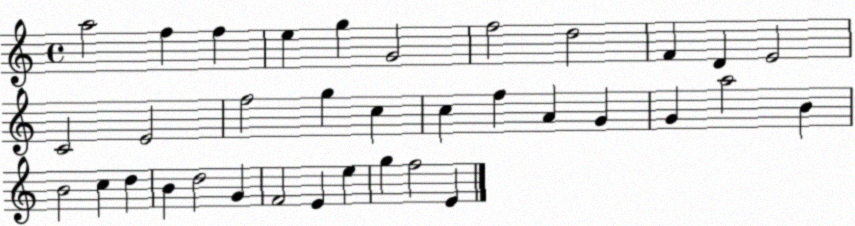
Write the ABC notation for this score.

X:1
T:
M:C
L:1/8
K:C
a4 f2 f2 | e2 g2 G4 | f4 d4 | F2 D2 E4 |
C4 E4 | f4 g2 c2 | c2 f2 A2 G2 | G2 a4 B2 |
B4 c2 d2 | B2 d4 G2 | F4 E2 e2 | g2 f4 E2 |]